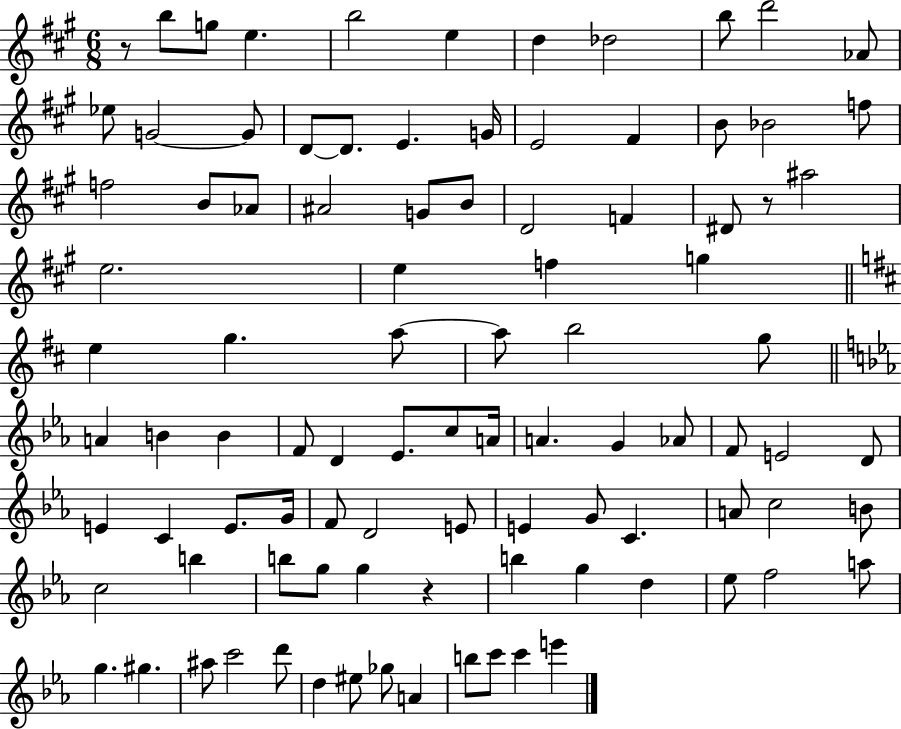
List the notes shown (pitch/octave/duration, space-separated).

R/e B5/e G5/e E5/q. B5/h E5/q D5/q Db5/h B5/e D6/h Ab4/e Eb5/e G4/h G4/e D4/e D4/e. E4/q. G4/s E4/h F#4/q B4/e Bb4/h F5/e F5/h B4/e Ab4/e A#4/h G4/e B4/e D4/h F4/q D#4/e R/e A#5/h E5/h. E5/q F5/q G5/q E5/q G5/q. A5/e A5/e B5/h G5/e A4/q B4/q B4/q F4/e D4/q Eb4/e. C5/e A4/s A4/q. G4/q Ab4/e F4/e E4/h D4/e E4/q C4/q E4/e. G4/s F4/e D4/h E4/e E4/q G4/e C4/q. A4/e C5/h B4/e C5/h B5/q B5/e G5/e G5/q R/q B5/q G5/q D5/q Eb5/e F5/h A5/e G5/q. G#5/q. A#5/e C6/h D6/e D5/q E#5/e Gb5/e A4/q B5/e C6/e C6/q E6/q